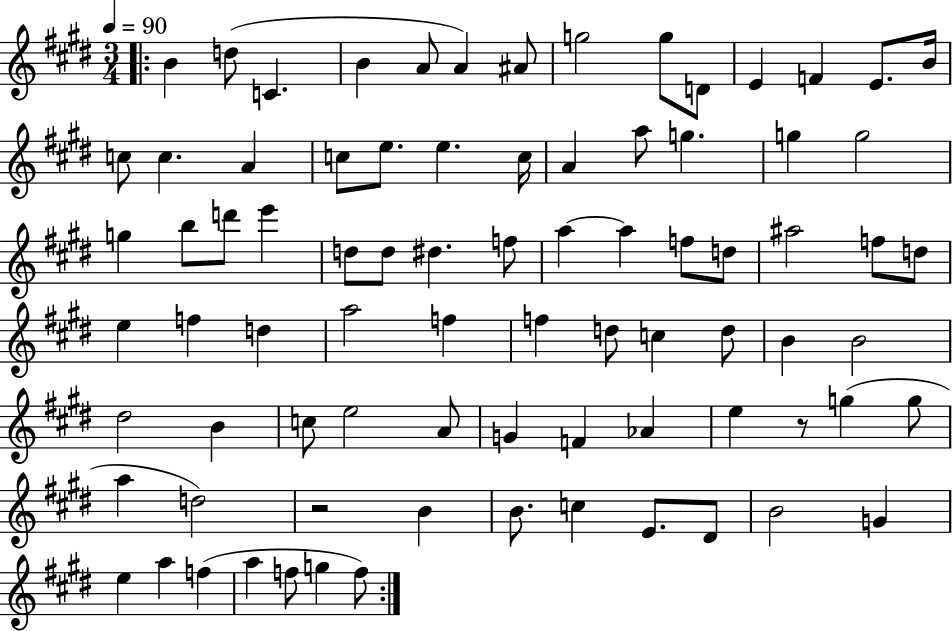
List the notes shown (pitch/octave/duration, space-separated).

B4/q D5/e C4/q. B4/q A4/e A4/q A#4/e G5/h G5/e D4/e E4/q F4/q E4/e. B4/s C5/e C5/q. A4/q C5/e E5/e. E5/q. C5/s A4/q A5/e G5/q. G5/q G5/h G5/q B5/e D6/e E6/q D5/e D5/e D#5/q. F5/e A5/q A5/q F5/e D5/e A#5/h F5/e D5/e E5/q F5/q D5/q A5/h F5/q F5/q D5/e C5/q D5/e B4/q B4/h D#5/h B4/q C5/e E5/h A4/e G4/q F4/q Ab4/q E5/q R/e G5/q G5/e A5/q D5/h R/h B4/q B4/e. C5/q E4/e. D#4/e B4/h G4/q E5/q A5/q F5/q A5/q F5/e G5/q F5/e